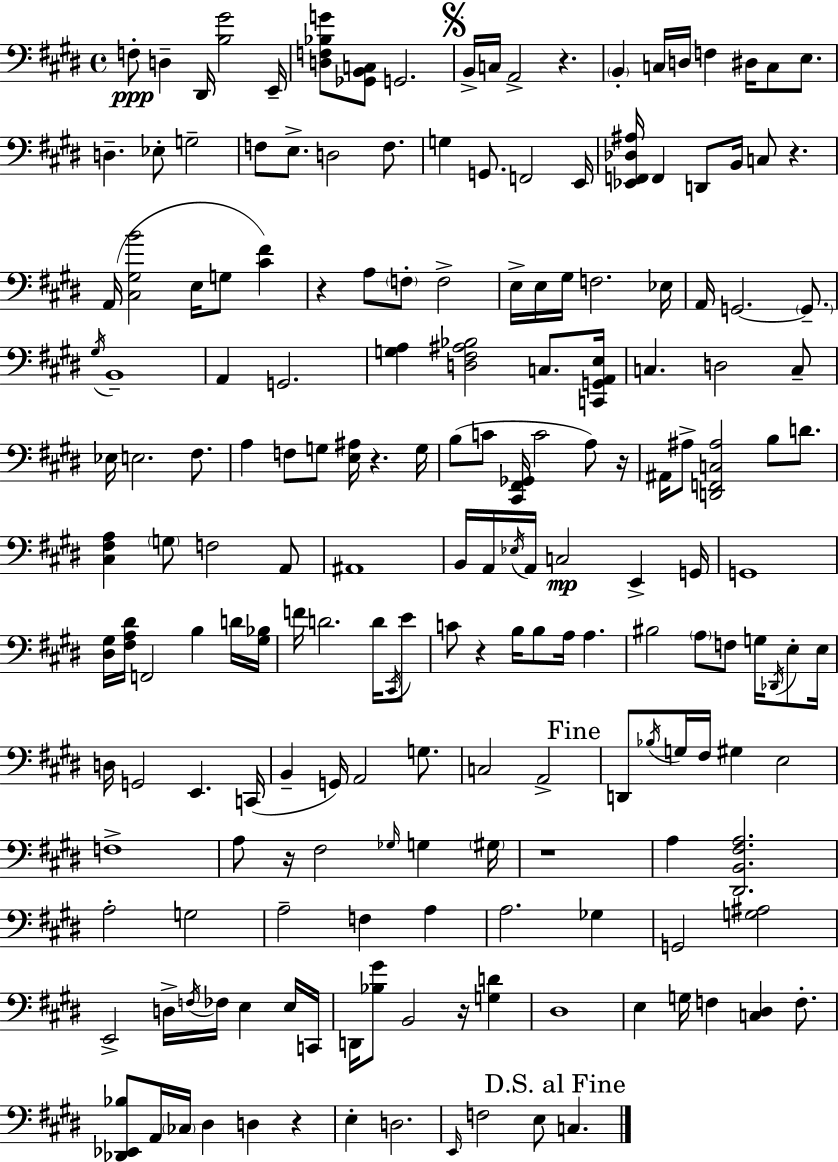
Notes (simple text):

F3/e D3/q D#2/s [B3,G#4]/h E2/s [D3,F3,Bb3,G4]/e [Gb2,B2,C3]/e G2/h. B2/s C3/s A2/h R/q. B2/q C3/s D3/s F3/q D#3/s C3/e E3/e. D3/q. Eb3/e G3/h F3/e E3/e. D3/h F3/e. G3/q G2/e. F2/h E2/s [Eb2,F2,Db3,A#3]/s F2/q D2/e B2/s C3/e R/q. A2/s [C#3,G#3,B4]/h E3/s G3/e [C#4,F#4]/q R/q A3/e F3/e F3/h E3/s E3/s G#3/s F3/h. Eb3/s A2/s G2/h. G2/e. {G#3/s} B2/w A2/q G2/h. [G3,A3]/q [D3,F#3,A#3,Bb3]/h C3/e. [C2,G2,A2,E3]/s C3/q. D3/h C3/e Eb3/s E3/h. F#3/e. A3/q F3/e G3/e [E3,A#3]/s R/q. G3/s B3/e C4/e [C#2,F#2,Gb2]/s C4/h A3/e R/s A#2/s A#3/e [D2,F2,C3,A#3]/h B3/e D4/e. [C#3,F#3,A3]/q G3/e F3/h A2/e A#2/w B2/s A2/s {Eb3/s} A2/s C3/h E2/q G2/s G2/w [D#3,G#3]/s [F#3,A3,D#4]/s F2/h B3/q D4/s [G#3,Bb3]/s F4/s D4/h. D4/s {C#2/s} E4/e C4/e R/q B3/s B3/e A3/s A3/q. B#3/h A3/e F3/e G3/s {Db2/s} E3/e E3/s D3/s G2/h E2/q. C2/s B2/q G2/s A2/h G3/e. C3/h A2/h D2/e {Bb3/s} G3/s F#3/s G#3/q E3/h F3/w A3/e R/s F#3/h {Gb3/s} G3/q G#3/s R/w A3/q [D#2,B2,F#3,A3]/h. A3/h G3/h A3/h F3/q A3/q A3/h. Gb3/q G2/h [G3,A#3]/h E2/h D3/s {F3/s} Fb3/s E3/q E3/s C2/s D2/s [Bb3,G#4]/e B2/h R/s [G3,D4]/q D#3/w E3/q G3/s F3/q [C3,D#3]/q F3/e. [Db2,Eb2,Bb3]/e A2/s Cb3/s D#3/q D3/q R/q E3/q D3/h. {E2/s} F3/h E3/e C3/q.